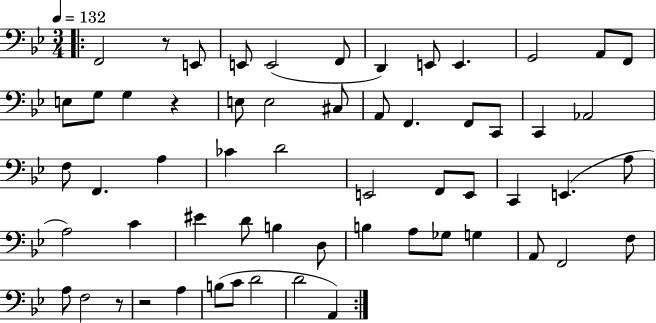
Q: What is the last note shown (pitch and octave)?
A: A2